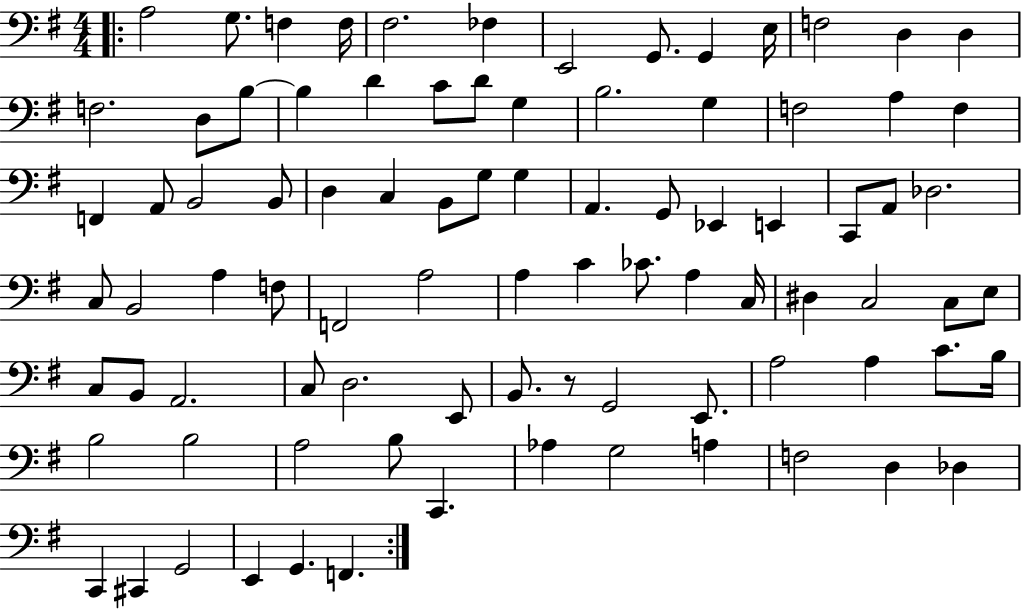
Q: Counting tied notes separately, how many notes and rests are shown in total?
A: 88